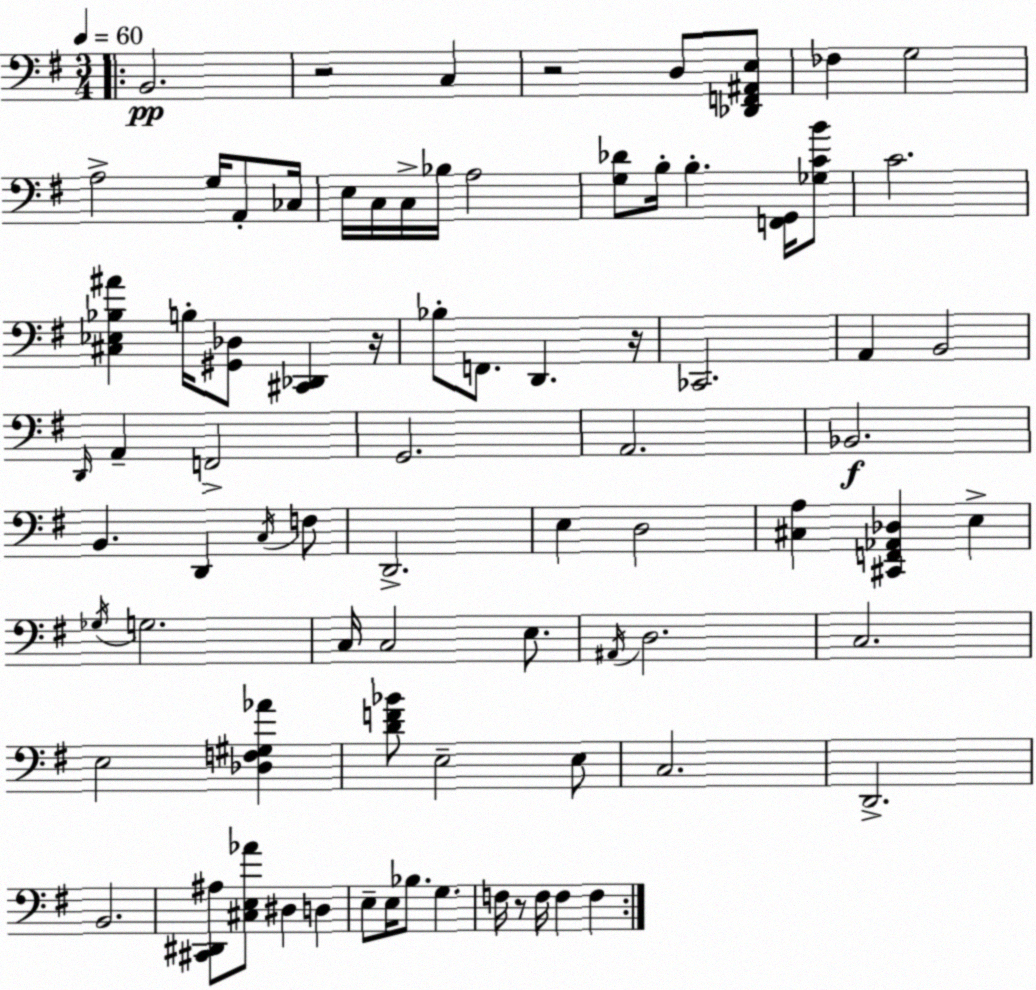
X:1
T:
M:3/4
L:1/8
Q:1/4=60
K:G clef=bass
|: !pp!B,,6 | z4 C,2 | z4 D, [_D,,=F,,^A,,E,] | _F,2 G,4 |
!accent!A,4 G,/2 .A,, _C,/2 | E,/2 C,/2 !accent!C,/2 _B,/2 A,4 | [G,_D] .B,/2 .B,3 [=F,,G,,]/2 [_G,CB] | C6 |
[^C,_E,_B,^A]2 .=B,/2 [^G,,_D,] [^C,,_D,,]2 z/2 | ._B, =F,,3/2 D,,3 z/2 | _C,,6 | A,,2 B,,4 |
{D,,/2} !tenuto!A,,2 !accent!=F,,4 | G,,6 | A,,6 | !f!_B,,6 |
B,,3 D,,2 {/C,/2} =F, | !accent!D,,6 | E,2 D,4 | [^C,A,]2 [^C,,=F,,_A,,_D,]2 !accent!E,2 |
{/_G,/2} =G,6 | C,/2 C,4 E,3/2 | {/^A,,/2} D,6 | C,6 |
E,4 [_D,=F,^G,_A]2 | [D=F_B] !tenuto!E,4 E, | C,6 | !accent!D,,6 |
B,,6 | [^C,,^D,,^A,] [^C,E,_A] ^D,2 =D,2 | !tenuto!E, E,/2 _B,3/2 G,3 | =F,/2 z =F,/2 =F,2 =F,2 :|